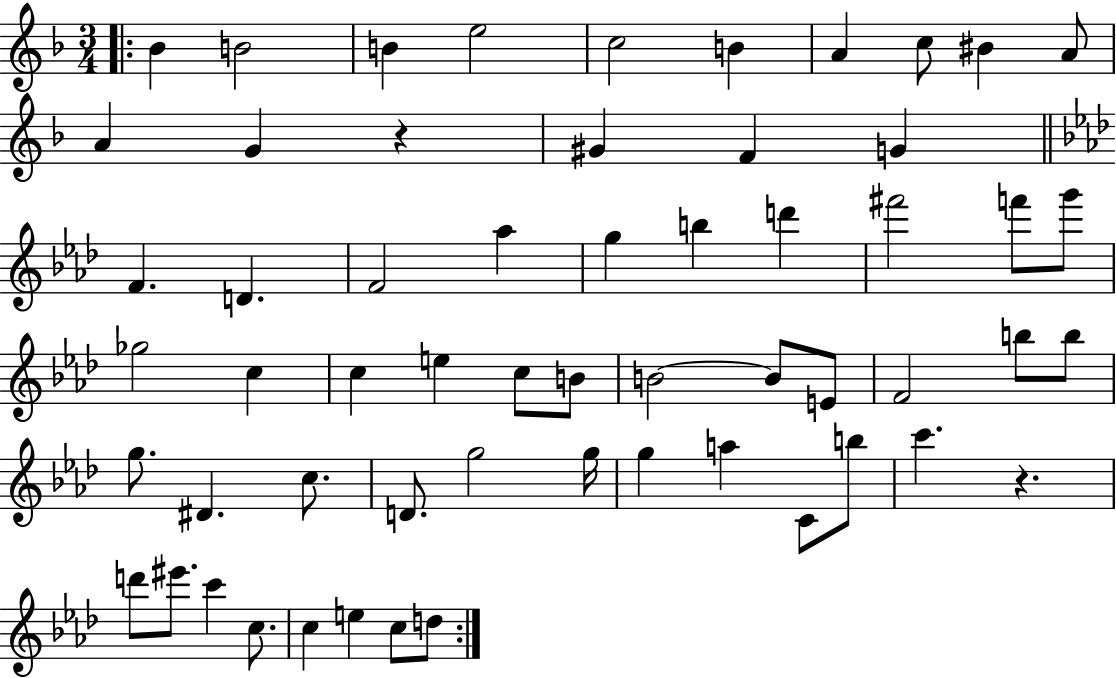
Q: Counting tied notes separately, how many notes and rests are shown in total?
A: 58